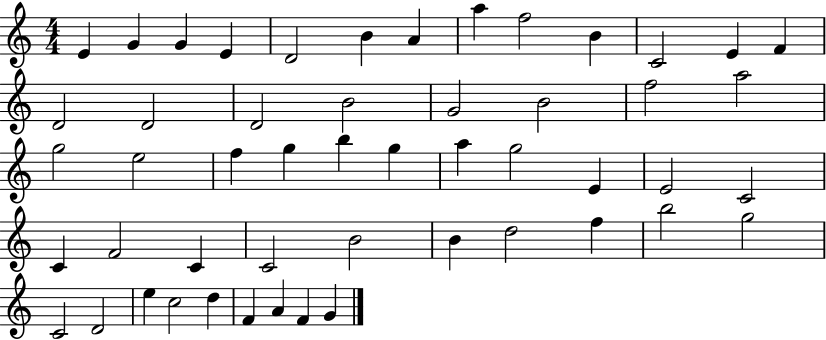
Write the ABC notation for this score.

X:1
T:
M:4/4
L:1/8
K:C
E2 G2 G2 E2 | D4 B2 A2 | a2 f4 B2 | C4 E2 F2 |
D4 D4 | D4 B4 | G4 B4 | f4 a4 |
g4 e4 | f2 g2 b2 g2 | a2 g4 E2 | E4 C4 |
C2 F4 C2 | C4 B4 | B2 d4 f2 | b4 g4 |
C4 D4 | e2 c4 d2 | F2 A2 F2 G2 |]